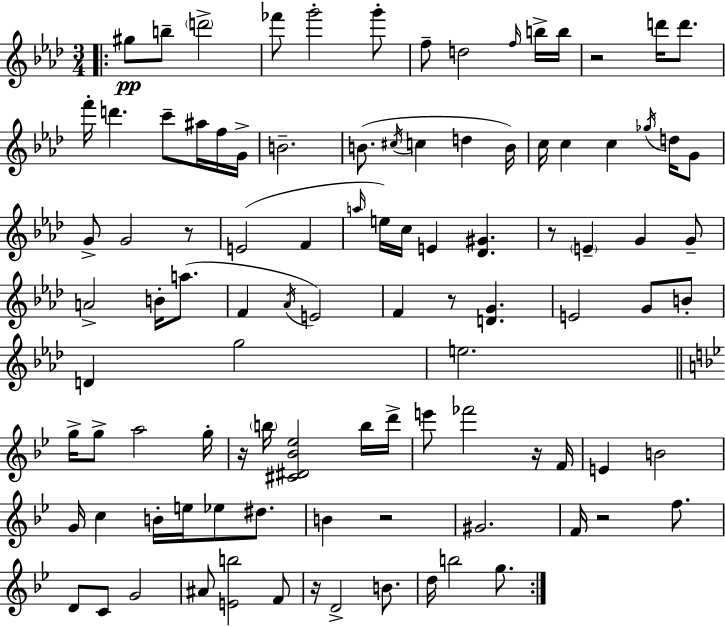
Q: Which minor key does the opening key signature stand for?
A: F minor